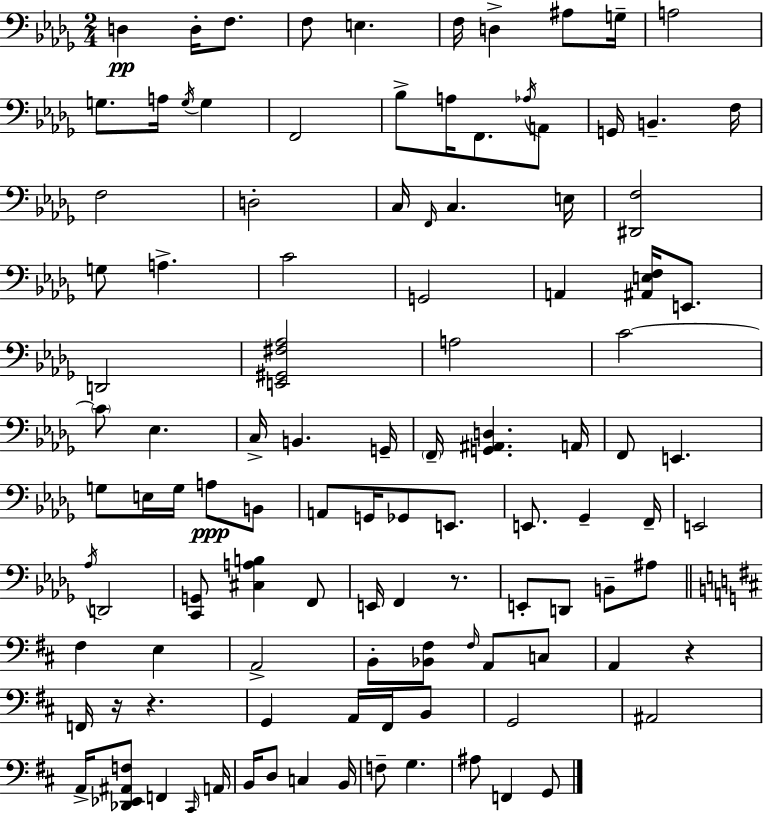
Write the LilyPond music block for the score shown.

{
  \clef bass
  \numericTimeSignature
  \time 2/4
  \key bes \minor
  d4\pp d16-. f8. | f8 e4. | f16 d4-> ais8 g16-- | a2 | \break g8. a16 \acciaccatura { g16 } g4 | f,2 | bes8-> a16 f,8. \acciaccatura { aes16 } a,8 | g,16 b,4.-- f16 | \break f2 | d2-. | c16 \grace { f,16 } c4. e16 | <dis, f>2 | \break g8 a4.-> | c'2 | g,2 | a,4 <ais, e f>16 e,8. | \break d,2 | <e, gis, fis aes>2 | a2 | c'2~ | \break \parenthesize c'8 ees4. | c16-> b,4. g,16-- | \parenthesize f,16-- <g, ais, d>4. a,16 | f,8 e,4. | \break g8 e16 g16 a8\ppp b,8 | a,8 g,16 ges,8 e,8. | e,8. ges,4-- f,16-- | e,2 | \break \acciaccatura { aes16 } d,2 | <c, g,>8 <cis a b>4 f,8 | e,16 f,4 r8. | e,8-. d,8 b,8-- ais8 | \break \bar "||" \break \key d \major fis4 e4 | a,2-> | b,8-. <bes, fis>8 \grace { fis16 } a,8 c8 | a,4 r4 | \break f,16 r16 r4. | g,4 a,16 fis,16 b,8 | g,2 | ais,2 | \break a,16-> <des, ees, ais, f>8 f,4 \grace { cis,16 } a,16 | b,16 d8 c4 b,16 | f8-- g4. | ais8 f,4 g,8 | \break \bar "|."
}